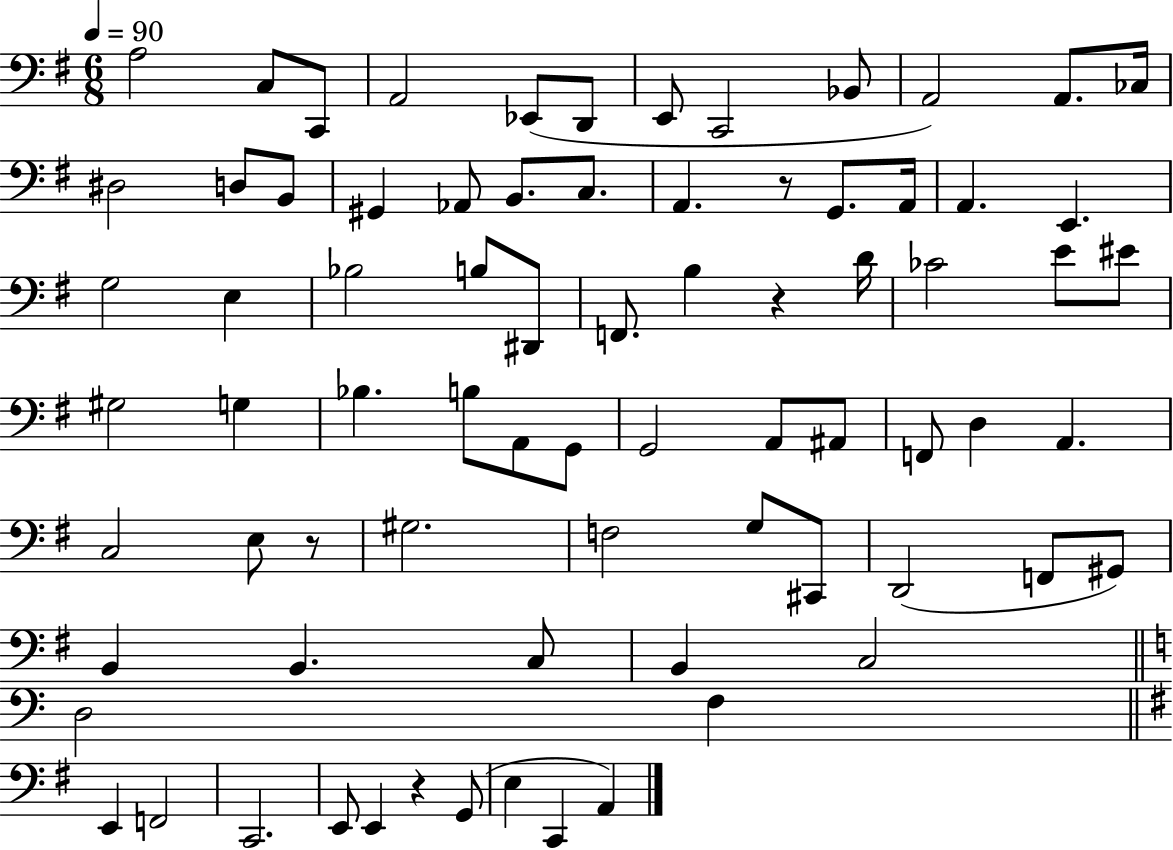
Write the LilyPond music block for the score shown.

{
  \clef bass
  \numericTimeSignature
  \time 6/8
  \key g \major
  \tempo 4 = 90
  a2 c8 c,8 | a,2 ees,8( d,8 | e,8 c,2 bes,8 | a,2) a,8. ces16 | \break dis2 d8 b,8 | gis,4 aes,8 b,8. c8. | a,4. r8 g,8. a,16 | a,4. e,4. | \break g2 e4 | bes2 b8 dis,8 | f,8. b4 r4 d'16 | ces'2 e'8 eis'8 | \break gis2 g4 | bes4. b8 a,8 g,8 | g,2 a,8 ais,8 | f,8 d4 a,4. | \break c2 e8 r8 | gis2. | f2 g8 cis,8 | d,2( f,8 gis,8) | \break b,4 b,4. c8 | b,4 c2 | \bar "||" \break \key c \major d2 f4 | \bar "||" \break \key g \major e,4 f,2 | c,2. | e,8 e,4 r4 g,8( | e4 c,4 a,4) | \break \bar "|."
}